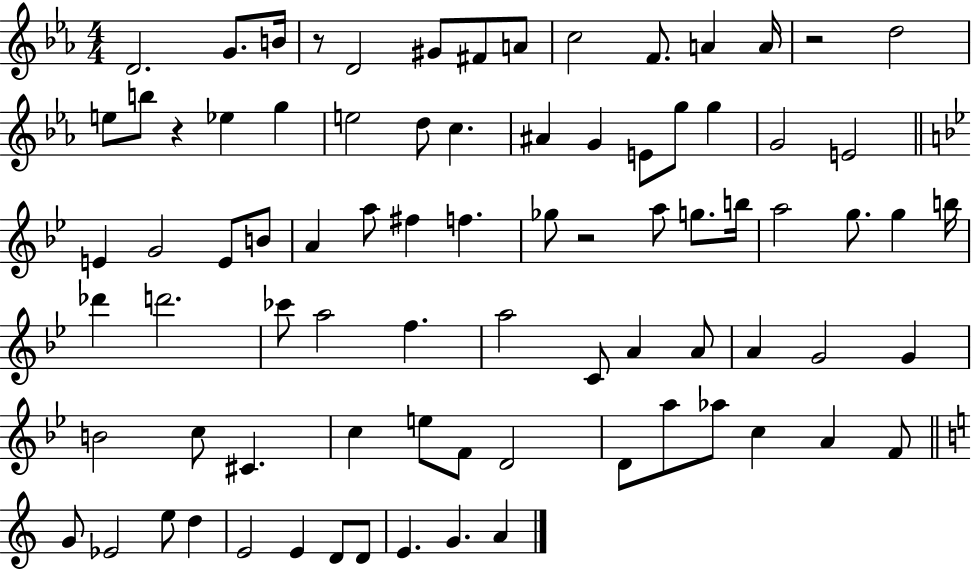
X:1
T:
M:4/4
L:1/8
K:Eb
D6 G3/2 =B/2 | z D4 ^G ^F =A | c4 F3/2 =A2 =A/2 | z4 d4 |
=e =b z2 _e2 g2 | =e4 d c3 | ^A2 G2 =E g g2 | G4 =E4 ||
K:Bb
=E2 G4 =E =B | A2 a ^f2 =f3 | _g z4 a =g3/2 =b/2 | a4 g3/2 g2 =b/2 |
_d'2 =d'6 | _c' a4 f3 | a4 C A2 A | A2 G4 G2 |
=B4 c ^C3 | c2 =e F D4 | D a _a c2 =A2 F ||
K:C
G _E4 =e d2 | E4 E2 D D | E3 G3 A2 |]